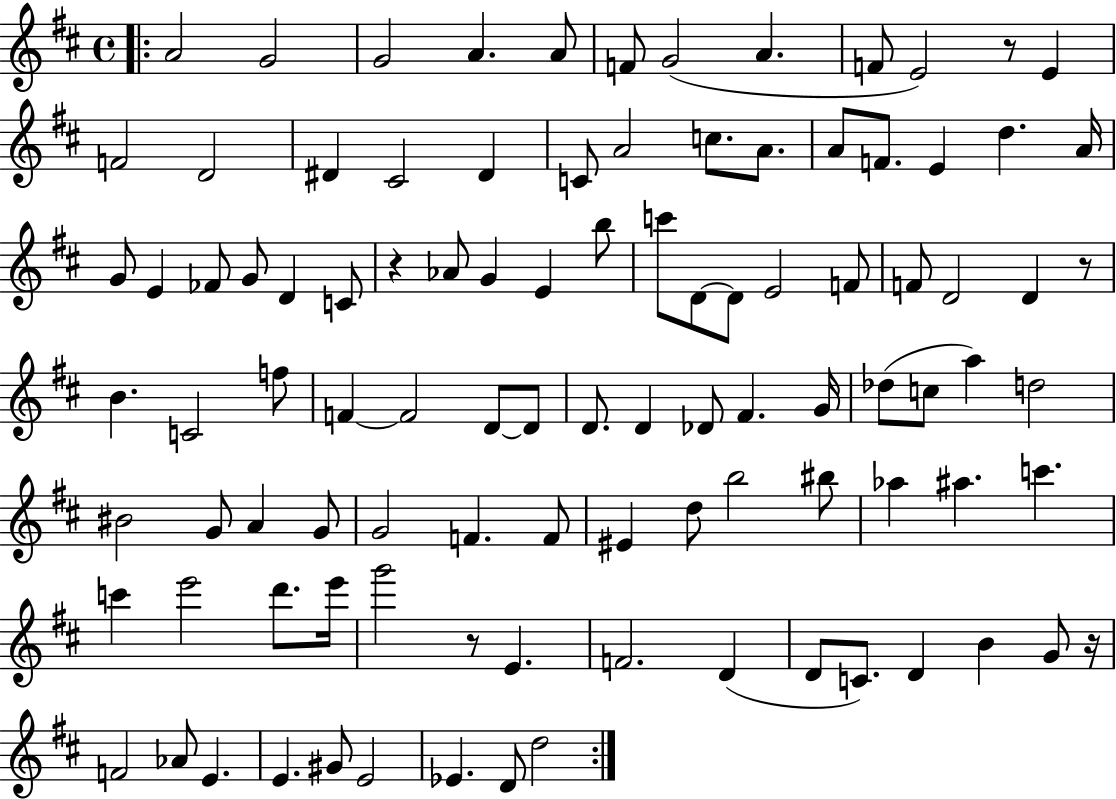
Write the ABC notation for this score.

X:1
T:
M:C
L:1/8
K:D
|: A4 G4 | G4 A3 A | =F (G4 A3 | =F E4) z E2 |
=F4 D4 | ^D2 C4 ^D2 | =C A4 =c3/2 A3/2 | A =F3/2 E2 d3 A/2 |
G E2 _F G D2 =C | z2 _A G2 E2 b | =c' D- D E4 =F | =F D4 D2 z |
B3 =C4 =f | =F2- =F4 D- D | D3/2 D2 _D F3 G/2 | (_d =c a2) =d4 |
^B4 G A2 G | G4 =F3 =F | ^E2 d b4 ^b | _a2 ^a3 =c'3 |
=c'2 e'4 d'3/2 e'/2 | g'4 z E3 | =F6 (D2 | D =C3/2) D2 B2 G z/2 |
=F4 _A E3 | E3 ^G E4 | _E3 D d4 :|